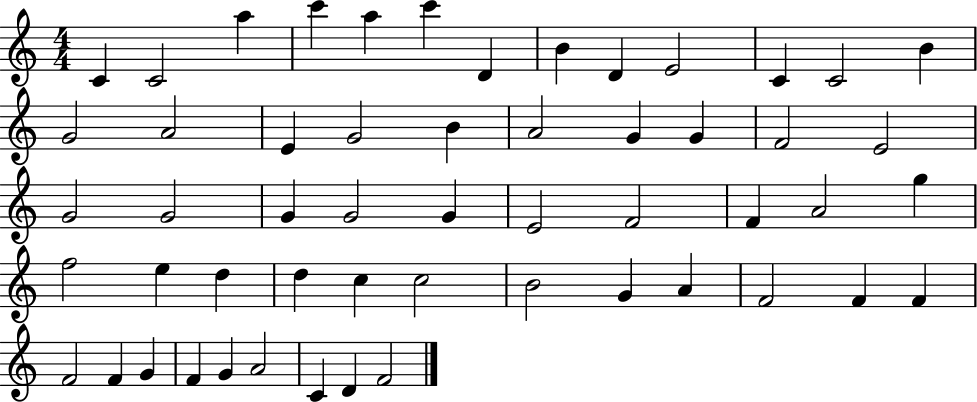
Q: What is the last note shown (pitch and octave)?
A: F4